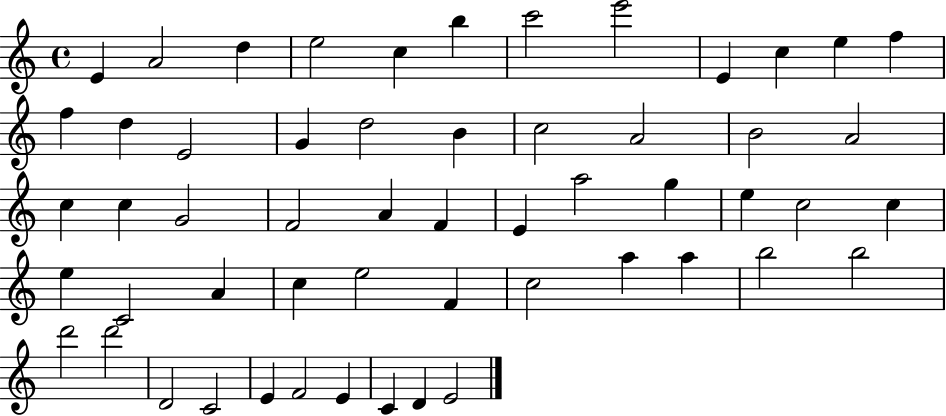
{
  \clef treble
  \time 4/4
  \defaultTimeSignature
  \key c \major
  e'4 a'2 d''4 | e''2 c''4 b''4 | c'''2 e'''2 | e'4 c''4 e''4 f''4 | \break f''4 d''4 e'2 | g'4 d''2 b'4 | c''2 a'2 | b'2 a'2 | \break c''4 c''4 g'2 | f'2 a'4 f'4 | e'4 a''2 g''4 | e''4 c''2 c''4 | \break e''4 c'2 a'4 | c''4 e''2 f'4 | c''2 a''4 a''4 | b''2 b''2 | \break d'''2 d'''2 | d'2 c'2 | e'4 f'2 e'4 | c'4 d'4 e'2 | \break \bar "|."
}